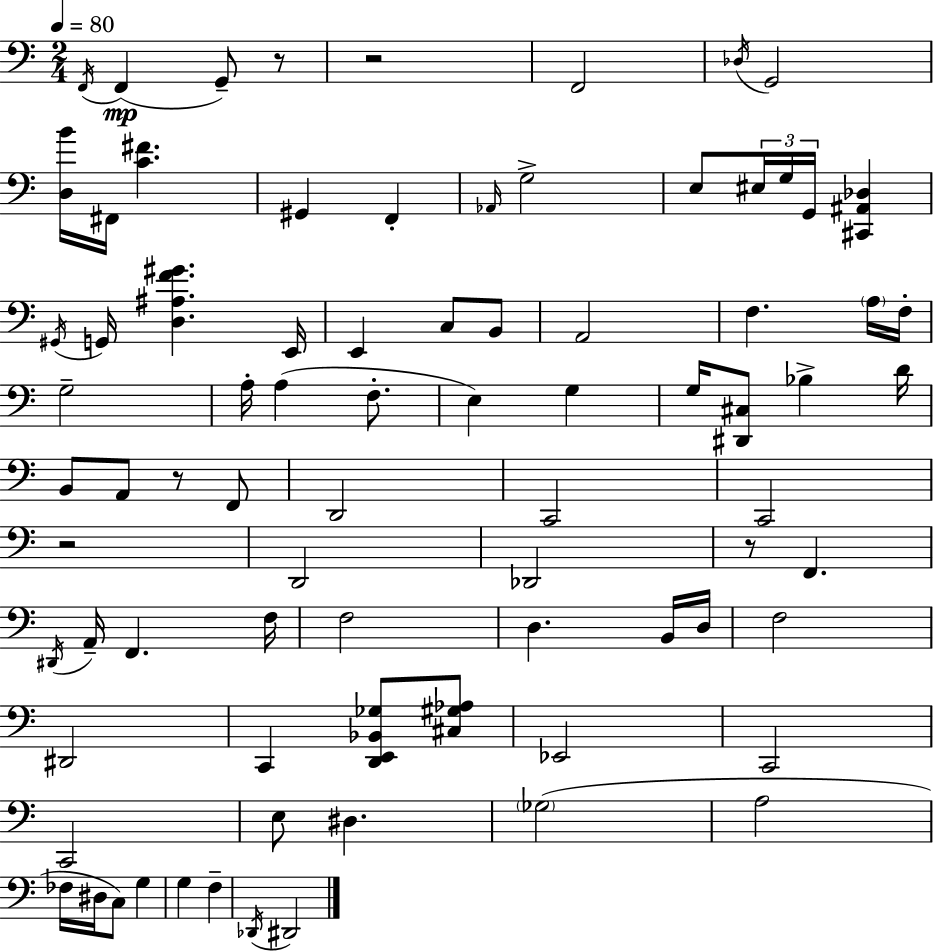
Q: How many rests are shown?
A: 5